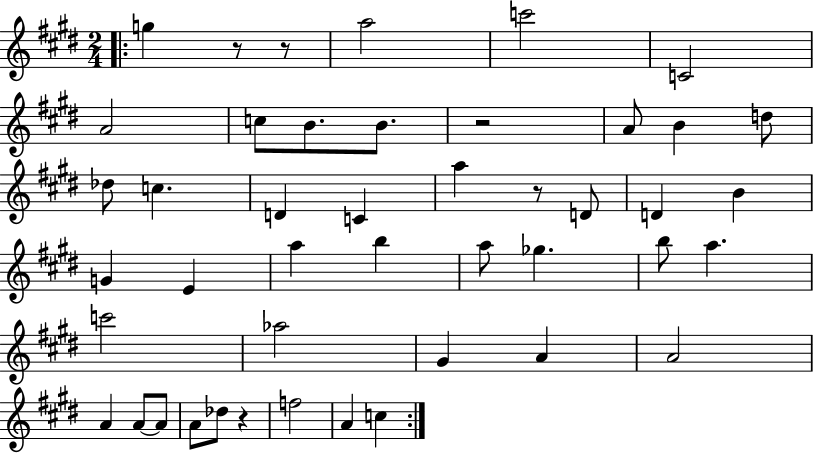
{
  \clef treble
  \numericTimeSignature
  \time 2/4
  \key e \major
  \repeat volta 2 { \bar ".|:" g''4 r8 r8 | a''2 | c'''2 | c'2 | \break a'2 | c''8 b'8. b'8. | r2 | a'8 b'4 d''8 | \break des''8 c''4. | d'4 c'4 | a''4 r8 d'8 | d'4 b'4 | \break g'4 e'4 | a''4 b''4 | a''8 ges''4. | b''8 a''4. | \break c'''2 | aes''2 | gis'4 a'4 | a'2 | \break a'4 a'8~ a'8 | a'8 des''8 r4 | f''2 | a'4 c''4 | \break }
}